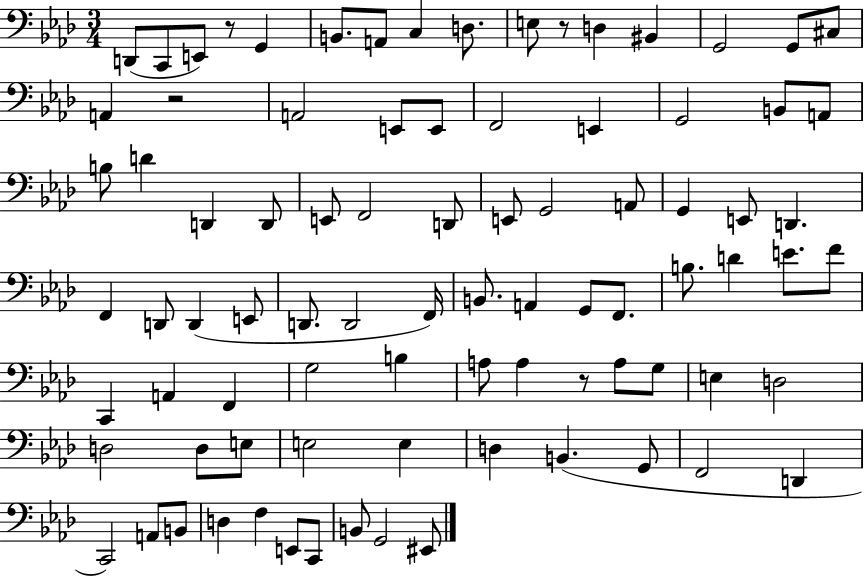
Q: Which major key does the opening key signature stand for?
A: Ab major